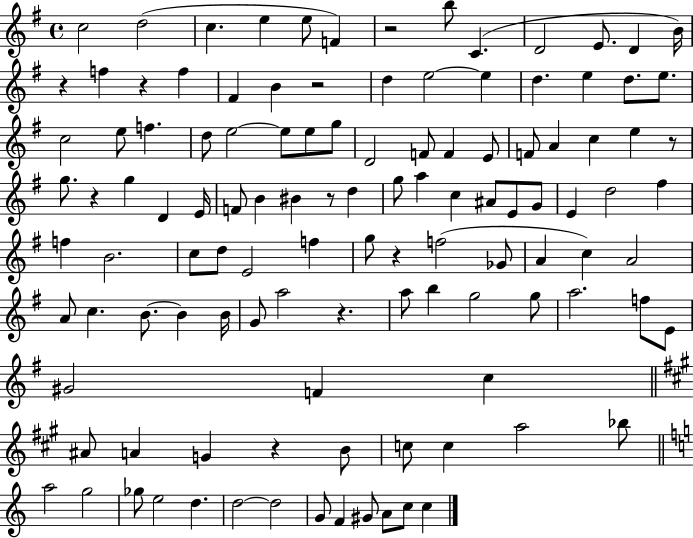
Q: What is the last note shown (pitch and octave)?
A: C5